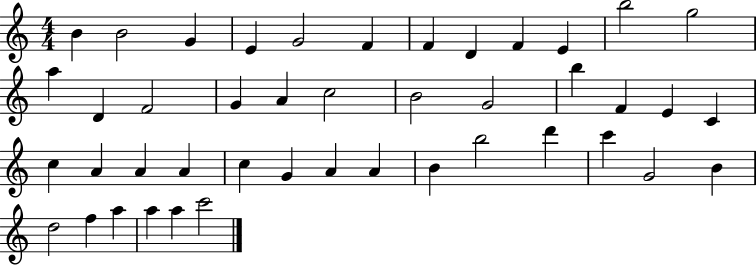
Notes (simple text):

B4/q B4/h G4/q E4/q G4/h F4/q F4/q D4/q F4/q E4/q B5/h G5/h A5/q D4/q F4/h G4/q A4/q C5/h B4/h G4/h B5/q F4/q E4/q C4/q C5/q A4/q A4/q A4/q C5/q G4/q A4/q A4/q B4/q B5/h D6/q C6/q G4/h B4/q D5/h F5/q A5/q A5/q A5/q C6/h